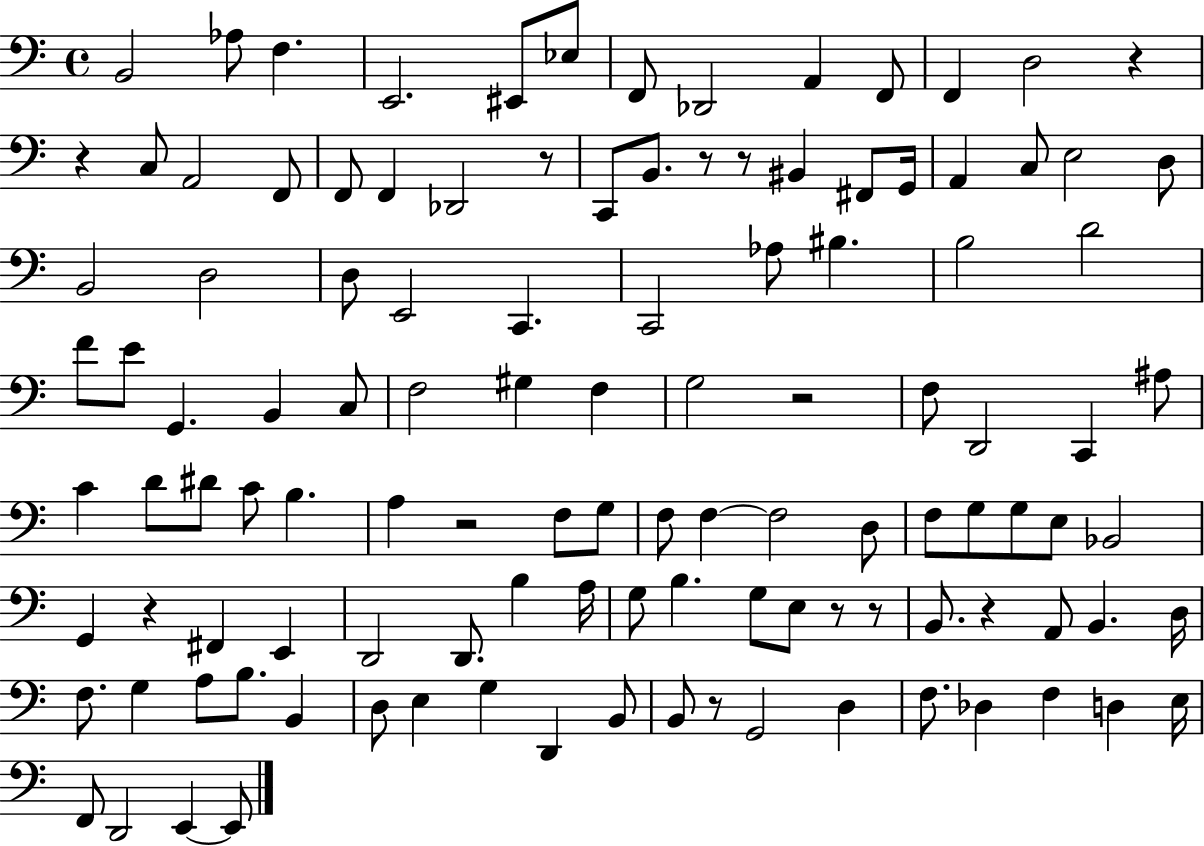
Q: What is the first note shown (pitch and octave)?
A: B2